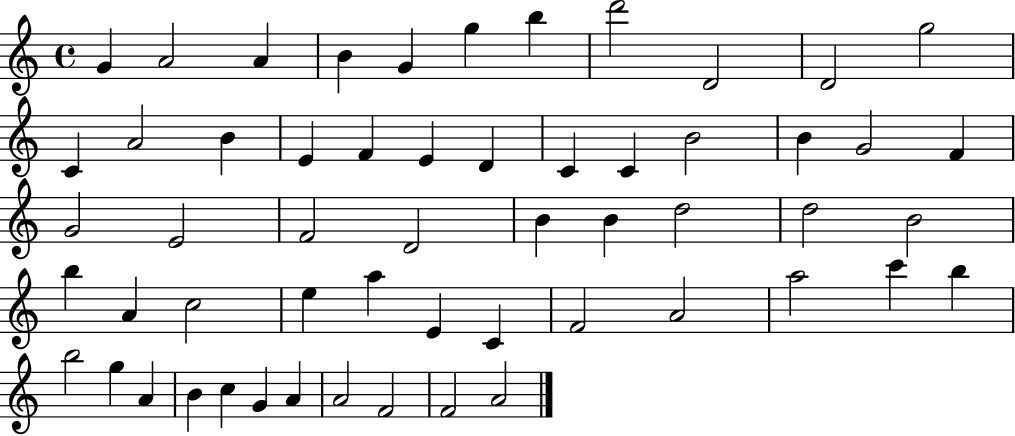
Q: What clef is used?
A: treble